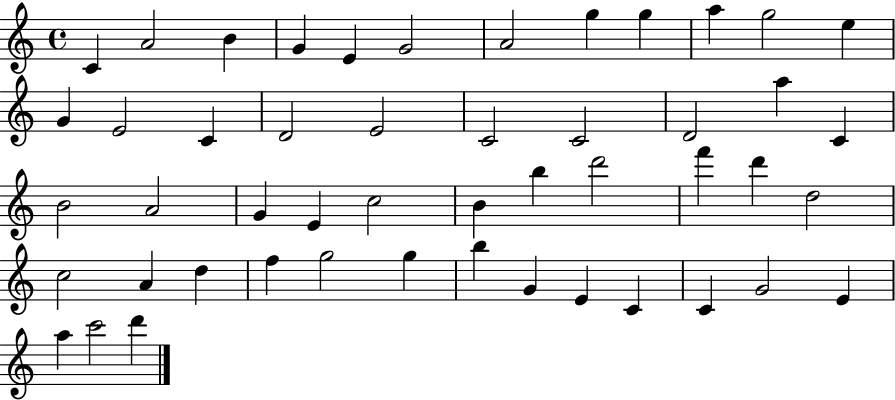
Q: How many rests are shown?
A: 0